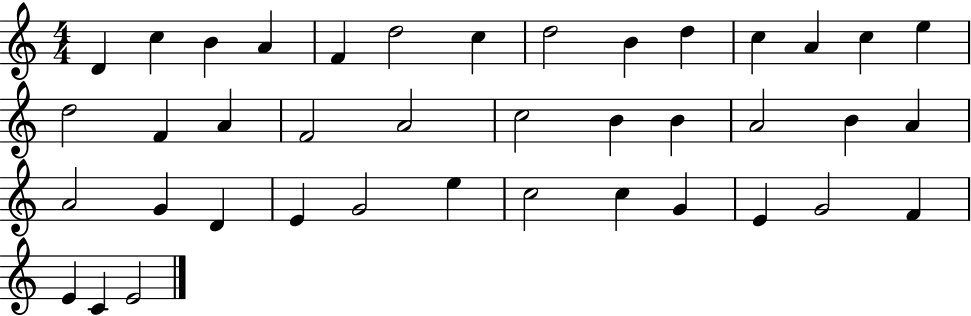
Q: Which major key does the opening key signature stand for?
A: C major